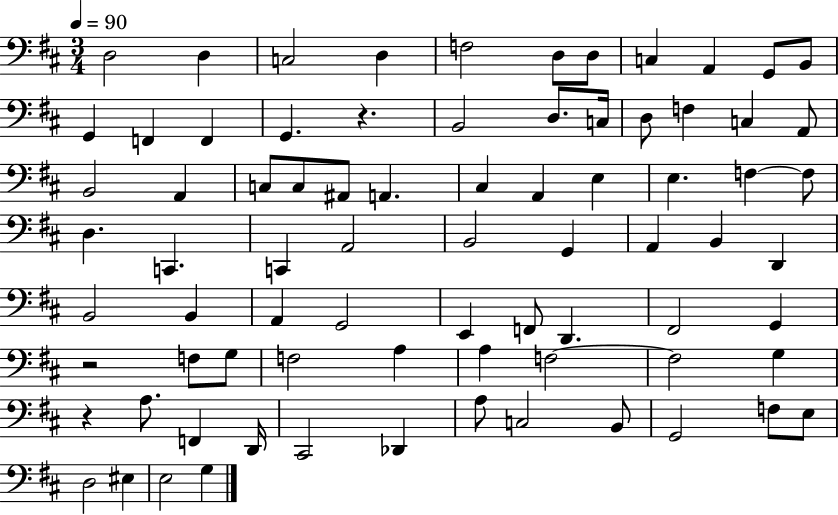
D3/h D3/q C3/h D3/q F3/h D3/e D3/e C3/q A2/q G2/e B2/e G2/q F2/q F2/q G2/q. R/q. B2/h D3/e. C3/s D3/e F3/q C3/q A2/e B2/h A2/q C3/e C3/e A#2/e A2/q. C#3/q A2/q E3/q E3/q. F3/q F3/e D3/q. C2/q. C2/q A2/h B2/h G2/q A2/q B2/q D2/q B2/h B2/q A2/q G2/h E2/q F2/e D2/q. F#2/h G2/q R/h F3/e G3/e F3/h A3/q A3/q F3/h F3/h G3/q R/q A3/e. F2/q D2/s C#2/h Db2/q A3/e C3/h B2/e G2/h F3/e E3/e D3/h E#3/q E3/h G3/q